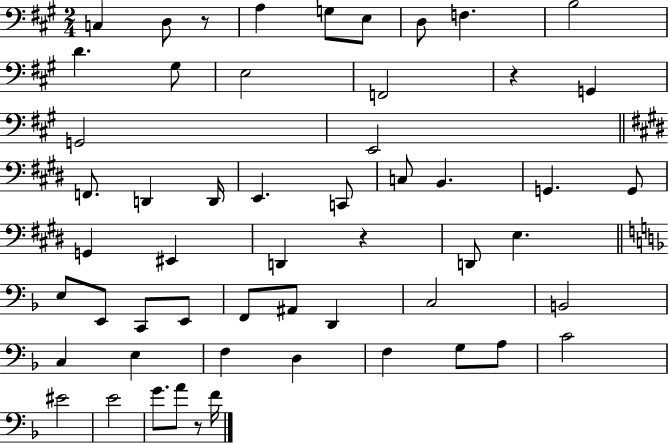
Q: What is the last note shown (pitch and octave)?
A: F4